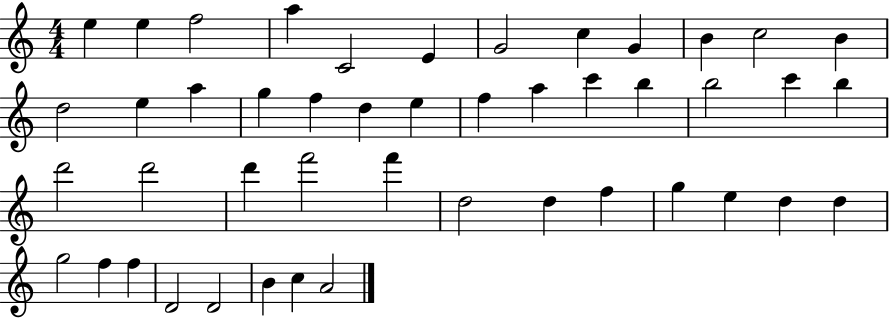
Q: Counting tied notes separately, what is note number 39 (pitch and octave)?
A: G5